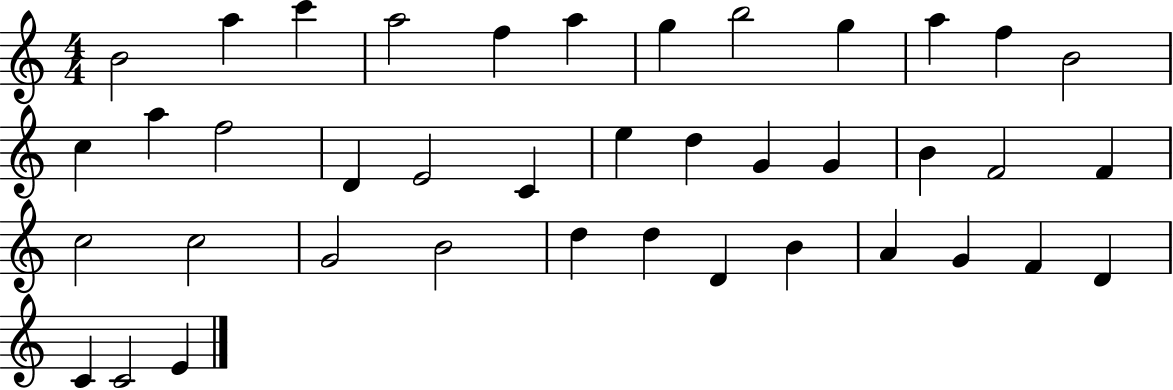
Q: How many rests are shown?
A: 0